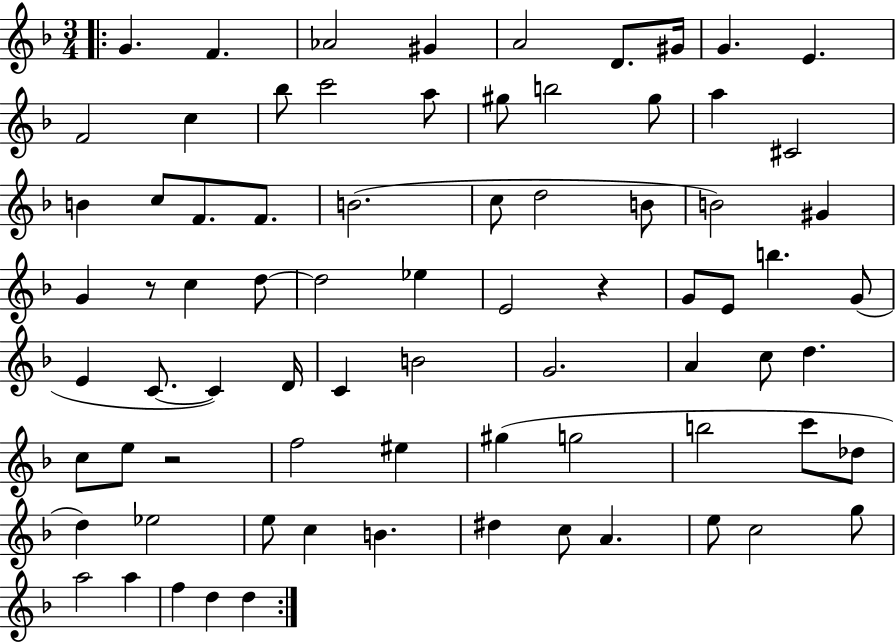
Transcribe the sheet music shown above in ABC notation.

X:1
T:
M:3/4
L:1/8
K:F
|: G3 F3 | _A4 ^G2 | A4 D3/2 ^G/2 | G3 E3 |
F4 c2 | b c'4 a | ^g =b4 ^g | a2 ^C4 |
=B2 c F3/2 F3/2 | (=B6 | c d4 =B | =B4) ^G2 |
G2 z c2 d- | d4 _e2 | E4 z2 | G E =b3 (G |
E2 C3/2- C2) D/2 | C2 =B4 | G6 | A2 c d3 |
c e z4 | f4 ^e2 | (^g2 =g4 | =b4 c' _d |
d2) _e4 | e c2 =B3 | ^d2 c A3 | e c4 g |
a4 a2 | f2 d2 d2 :|